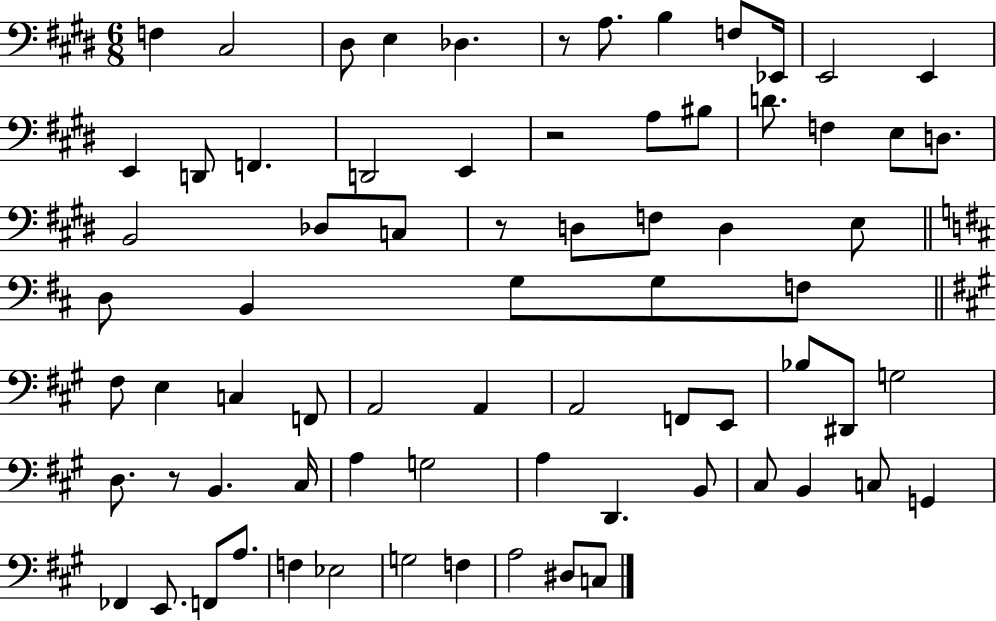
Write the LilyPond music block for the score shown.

{
  \clef bass
  \numericTimeSignature
  \time 6/8
  \key e \major
  f4 cis2 | dis8 e4 des4. | r8 a8. b4 f8 ees,16 | e,2 e,4 | \break e,4 d,8 f,4. | d,2 e,4 | r2 a8 bis8 | d'8. f4 e8 d8. | \break b,2 des8 c8 | r8 d8 f8 d4 e8 | \bar "||" \break \key b \minor d8 b,4 g8 g8 f8 | \bar "||" \break \key a \major fis8 e4 c4 f,8 | a,2 a,4 | a,2 f,8 e,8 | bes8 dis,8 g2 | \break d8. r8 b,4. cis16 | a4 g2 | a4 d,4. b,8 | cis8 b,4 c8 g,4 | \break fes,4 e,8. f,8 a8. | f4 ees2 | g2 f4 | a2 dis8 c8 | \break \bar "|."
}